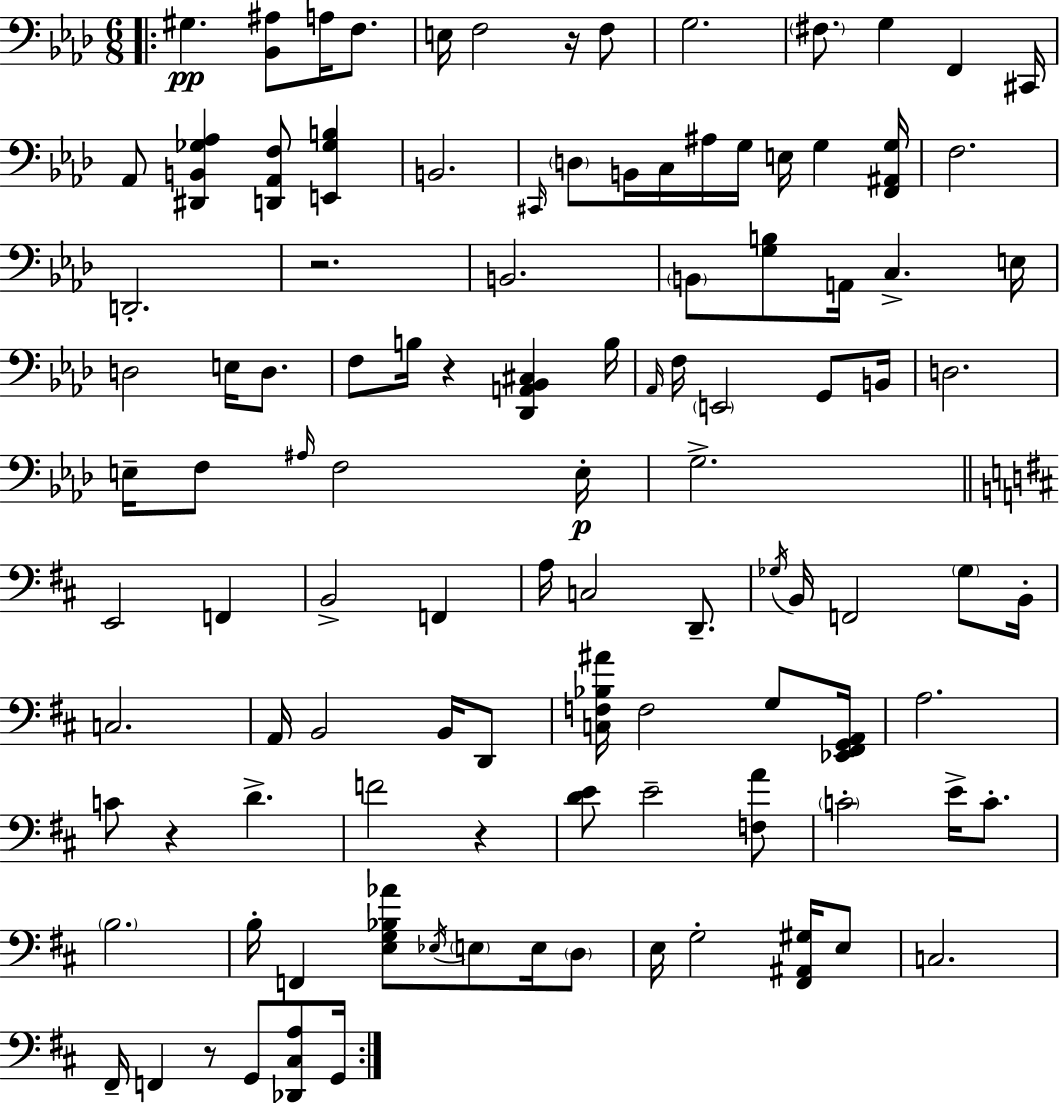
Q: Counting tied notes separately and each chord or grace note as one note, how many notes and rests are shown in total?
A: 108